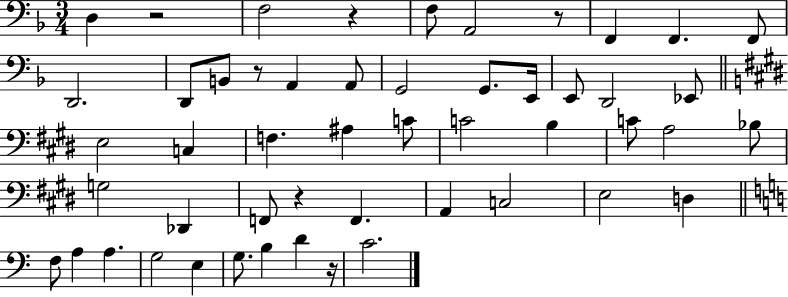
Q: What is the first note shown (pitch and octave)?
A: D3